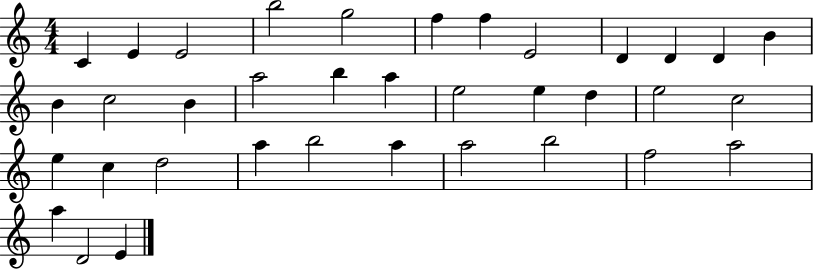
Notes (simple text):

C4/q E4/q E4/h B5/h G5/h F5/q F5/q E4/h D4/q D4/q D4/q B4/q B4/q C5/h B4/q A5/h B5/q A5/q E5/h E5/q D5/q E5/h C5/h E5/q C5/q D5/h A5/q B5/h A5/q A5/h B5/h F5/h A5/h A5/q D4/h E4/q